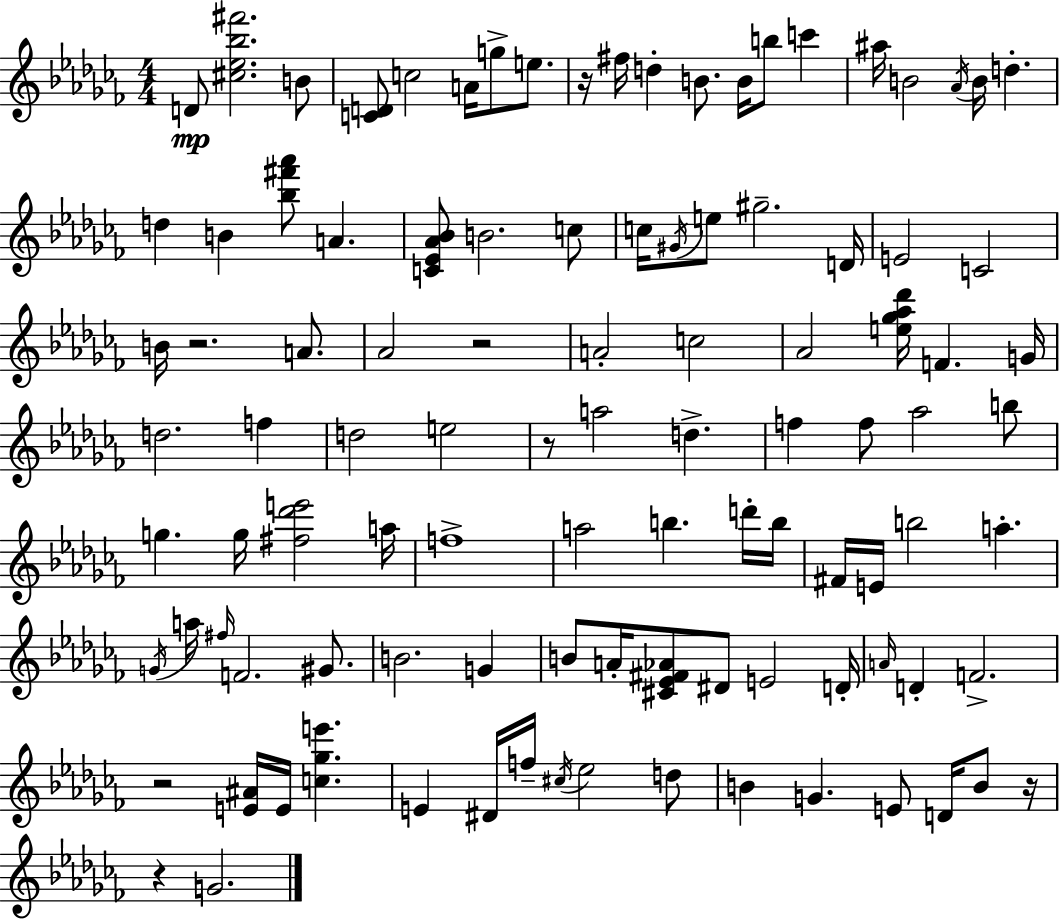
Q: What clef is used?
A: treble